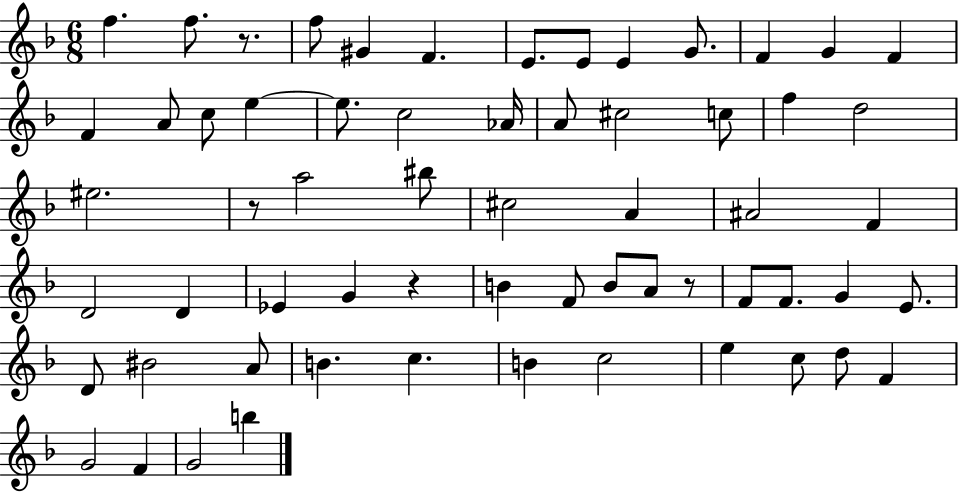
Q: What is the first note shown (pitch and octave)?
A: F5